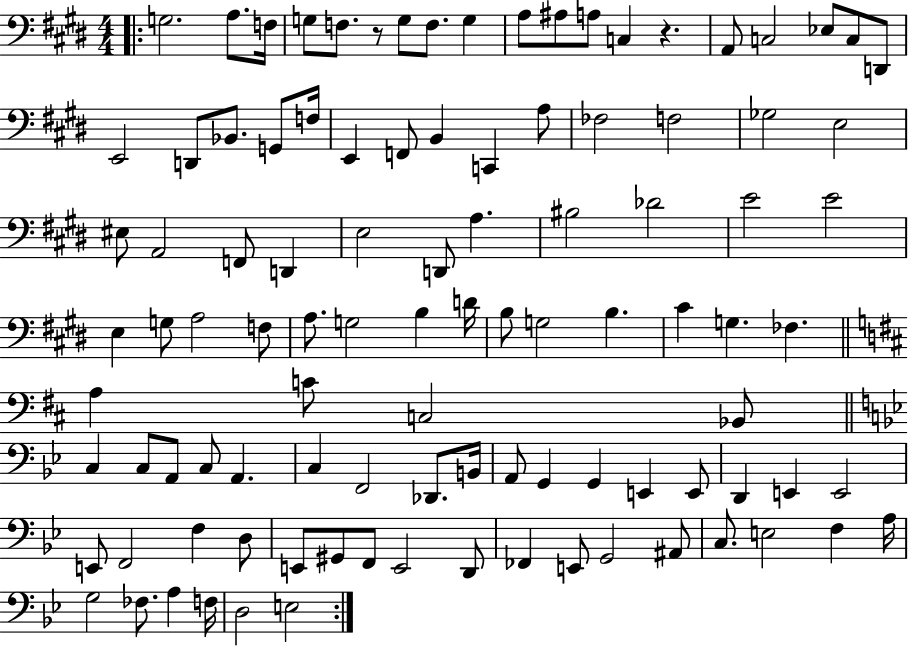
{
  \clef bass
  \numericTimeSignature
  \time 4/4
  \key e \major
  \repeat volta 2 { \bar ".|:" g2. a8. f16 | g8 f8. r8 g8 f8. g4 | a8 ais8 a8 c4 r4. | a,8 c2 ees8 c8 d,8 | \break e,2 d,8 bes,8. g,8 f16 | e,4 f,8 b,4 c,4 a8 | fes2 f2 | ges2 e2 | \break eis8 a,2 f,8 d,4 | e2 d,8 a4. | bis2 des'2 | e'2 e'2 | \break e4 g8 a2 f8 | a8. g2 b4 d'16 | b8 g2 b4. | cis'4 g4. fes4. | \break \bar "||" \break \key d \major a4 c'8 c2 bes,8 | \bar "||" \break \key bes \major c4 c8 a,8 c8 a,4. | c4 f,2 des,8. b,16 | a,8 g,4 g,4 e,4 e,8 | d,4 e,4 e,2 | \break e,8 f,2 f4 d8 | e,8 gis,8 f,8 e,2 d,8 | fes,4 e,8 g,2 ais,8 | c8. e2 f4 a16 | \break g2 fes8. a4 f16 | d2 e2 | }
}